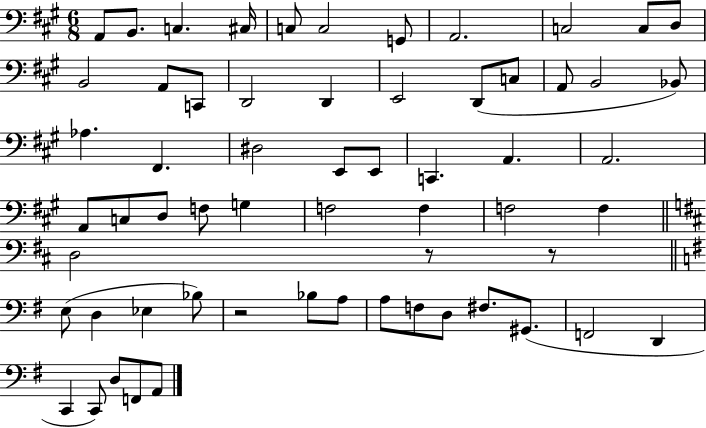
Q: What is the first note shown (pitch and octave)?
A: A2